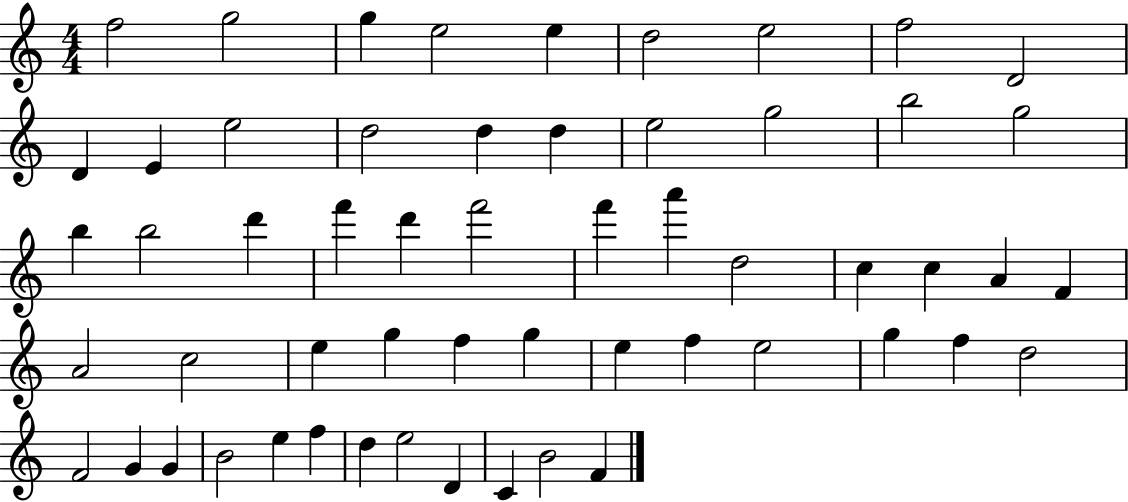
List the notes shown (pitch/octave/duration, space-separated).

F5/h G5/h G5/q E5/h E5/q D5/h E5/h F5/h D4/h D4/q E4/q E5/h D5/h D5/q D5/q E5/h G5/h B5/h G5/h B5/q B5/h D6/q F6/q D6/q F6/h F6/q A6/q D5/h C5/q C5/q A4/q F4/q A4/h C5/h E5/q G5/q F5/q G5/q E5/q F5/q E5/h G5/q F5/q D5/h F4/h G4/q G4/q B4/h E5/q F5/q D5/q E5/h D4/q C4/q B4/h F4/q